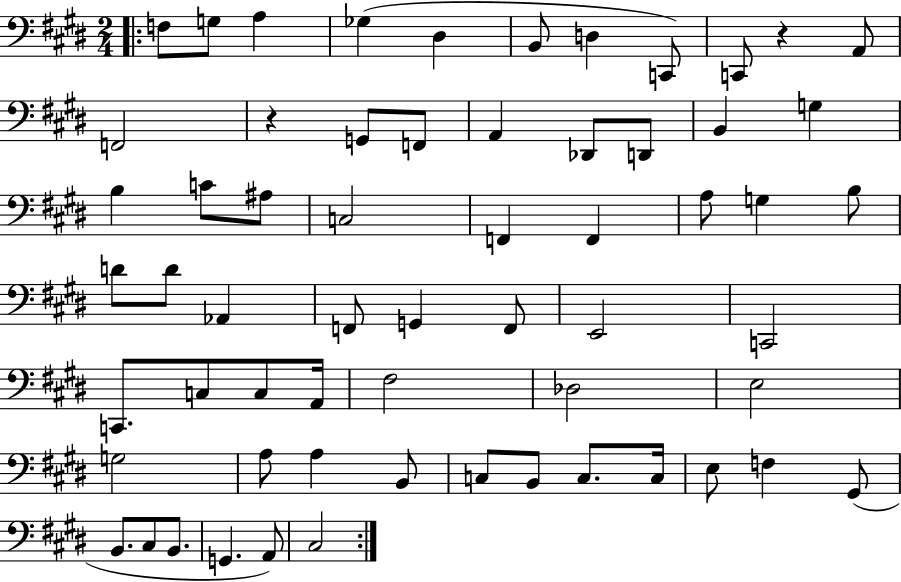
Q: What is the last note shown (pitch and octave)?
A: C#3